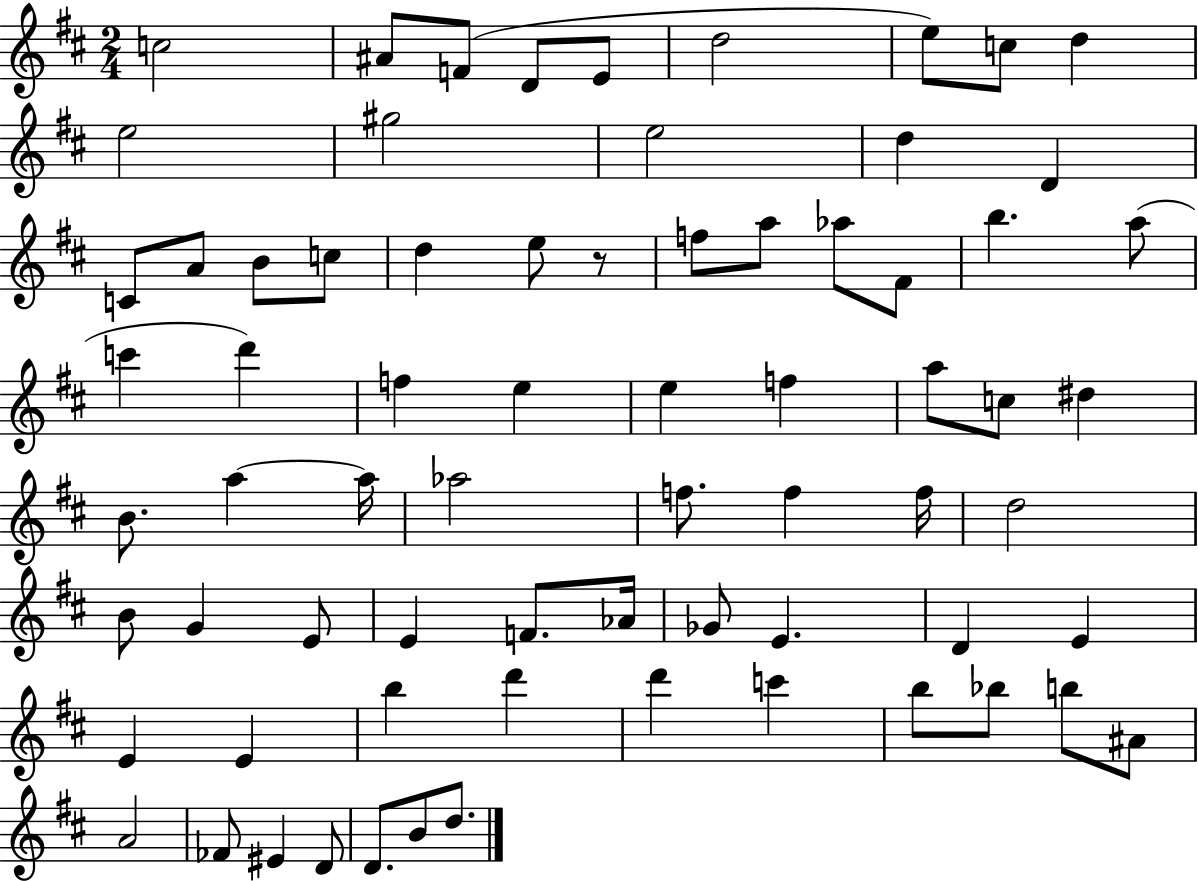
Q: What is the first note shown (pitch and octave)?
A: C5